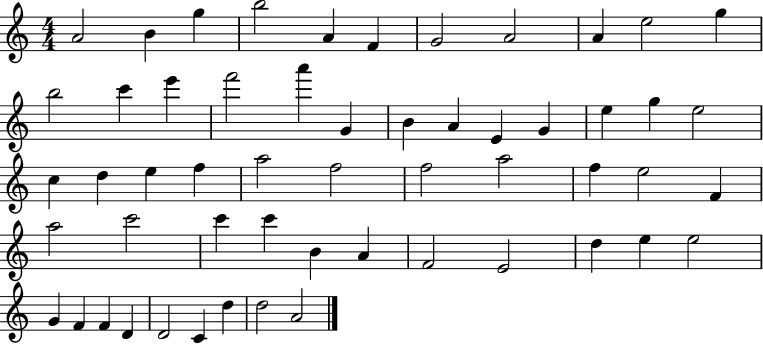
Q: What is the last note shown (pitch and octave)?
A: A4